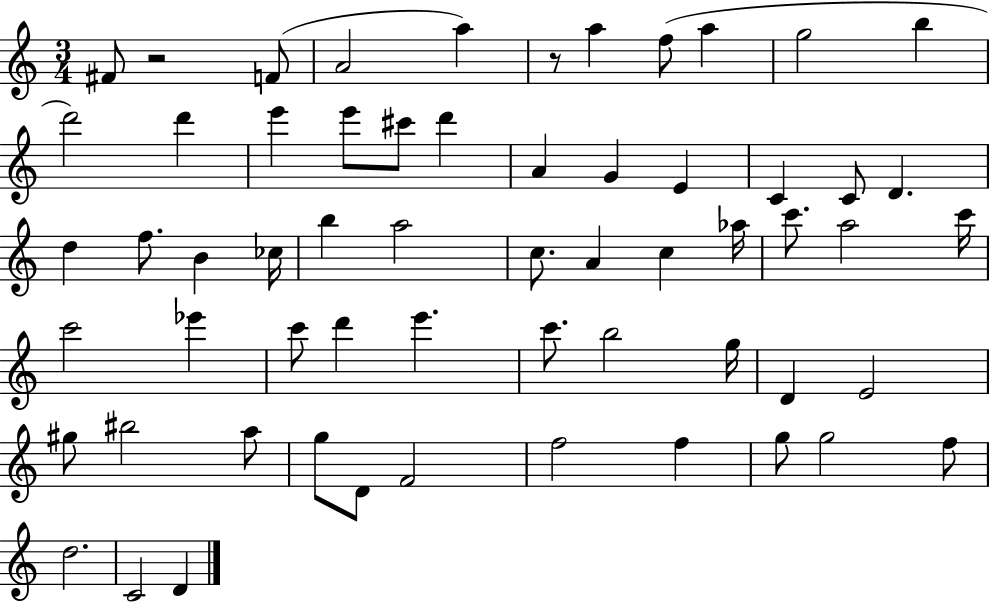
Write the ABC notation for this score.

X:1
T:
M:3/4
L:1/8
K:C
^F z4 (=F | A4 a2) | z a2 (f a2 | g4 b2 |
d'4) d'2 | e'2 e' ^c' d'2 | A2 G2 E2 | C2 C D3 |
d2 f3/2 B2 _c/2 | b2 a4 | c3/2 A2 c2 _a/2 | c'3/2 a4 c'/2 |
c'4 _e'2 | c' d'2 e'3 | c'3/2 b4 g/2 | D2 E4 |
^g ^b4 a | g D F4 | f4 f2 | g g4 f |
d6 | C4 D2 |]